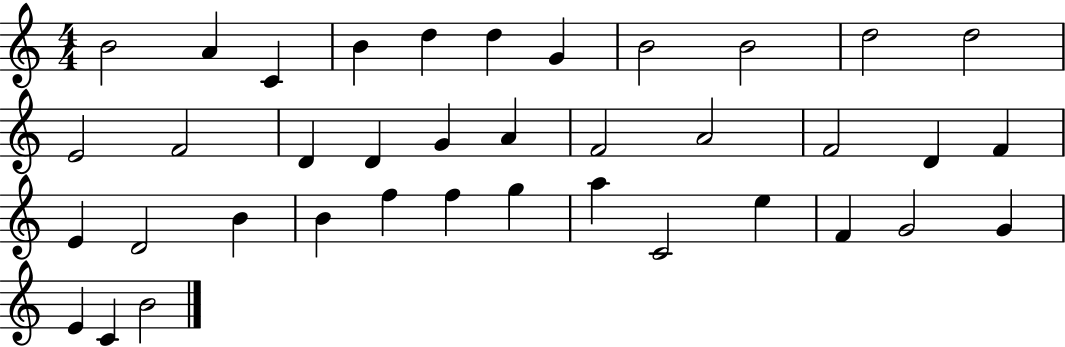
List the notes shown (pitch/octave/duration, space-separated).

B4/h A4/q C4/q B4/q D5/q D5/q G4/q B4/h B4/h D5/h D5/h E4/h F4/h D4/q D4/q G4/q A4/q F4/h A4/h F4/h D4/q F4/q E4/q D4/h B4/q B4/q F5/q F5/q G5/q A5/q C4/h E5/q F4/q G4/h G4/q E4/q C4/q B4/h